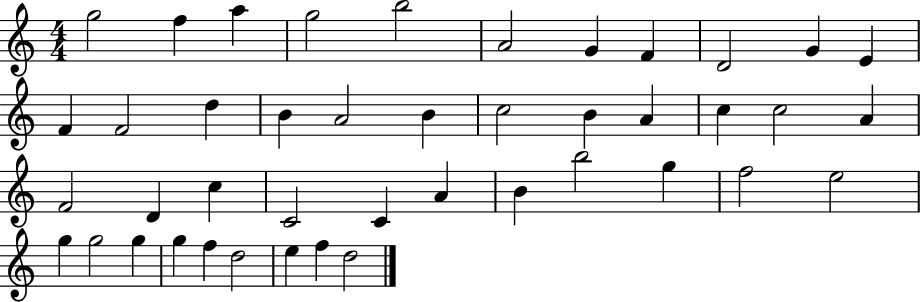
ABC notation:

X:1
T:
M:4/4
L:1/8
K:C
g4 f2 a2 | g4 b4 | A4 G2 F2 | D4 G2 E2 |
F2 F4 d2 | B2 A4 B2 | c4 B2 A2 | c2 c4 A2 |
F4 D2 c2 | C4 C2 A2 | B2 b4 g2 | f4 e4 |
g2 g4 g2 | g2 f2 d4 | e2 f2 d4 |]